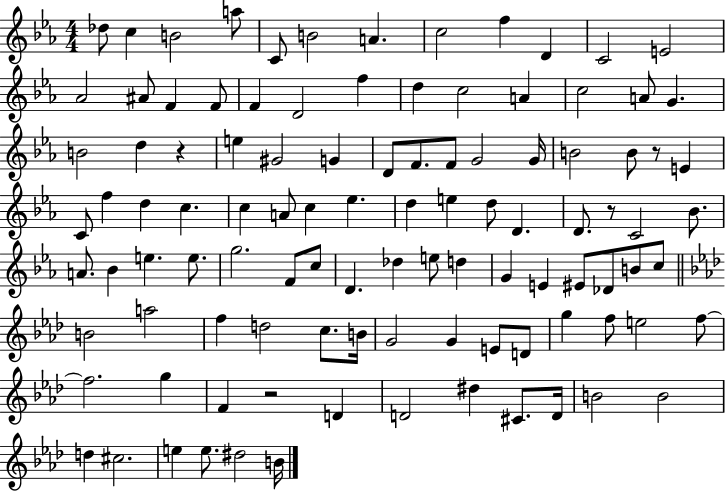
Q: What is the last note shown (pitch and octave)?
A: B4